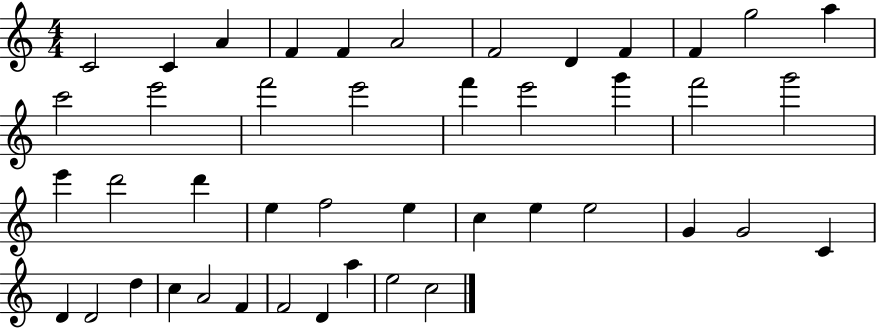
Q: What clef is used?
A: treble